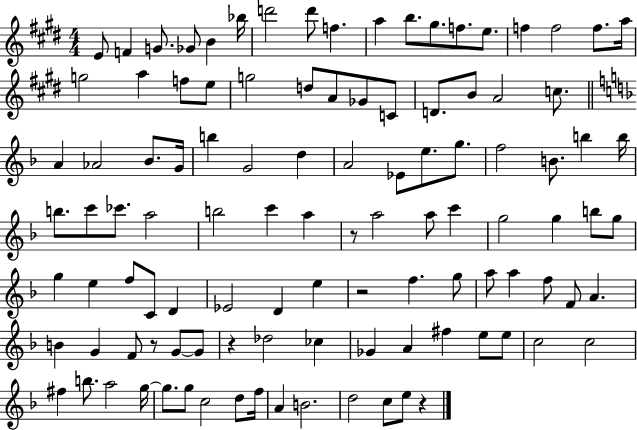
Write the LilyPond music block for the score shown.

{
  \clef treble
  \numericTimeSignature
  \time 4/4
  \key e \major
  e'8 f'4 g'8. ges'8 b'4 bes''16 | d'''2 d'''8 f''4. | a''4 b''8. gis''8. f''8. e''8. | f''4 f''2 f''8. a''16 | \break g''2 a''4 f''8 e''8 | g''2 d''8 a'8 ges'8 c'8 | d'8. b'8 a'2 c''8. | \bar "||" \break \key f \major a'4 aes'2 bes'8. g'16 | b''4 g'2 d''4 | a'2 ees'8 e''8. g''8. | f''2 b'8. b''4 b''16 | \break b''8. c'''8 ces'''8. a''2 | b''2 c'''4 a''4 | r8 a''2 a''8 c'''4 | g''2 g''4 b''8 g''8 | \break g''4 e''4 f''8 c'8 d'4 | ees'2 d'4 e''4 | r2 f''4. g''8 | a''8 a''4 f''8 f'8 a'4. | \break b'4 g'4 f'8 r8 g'8~ g'8 | r4 des''2 ces''4 | ges'4 a'4 fis''4 e''8 e''8 | c''2 c''2 | \break fis''4 b''8. a''2 g''16~ | g''8. g''8 c''2 d''8 f''16 | a'4 b'2. | d''2 c''8 e''8 r4 | \break \bar "|."
}